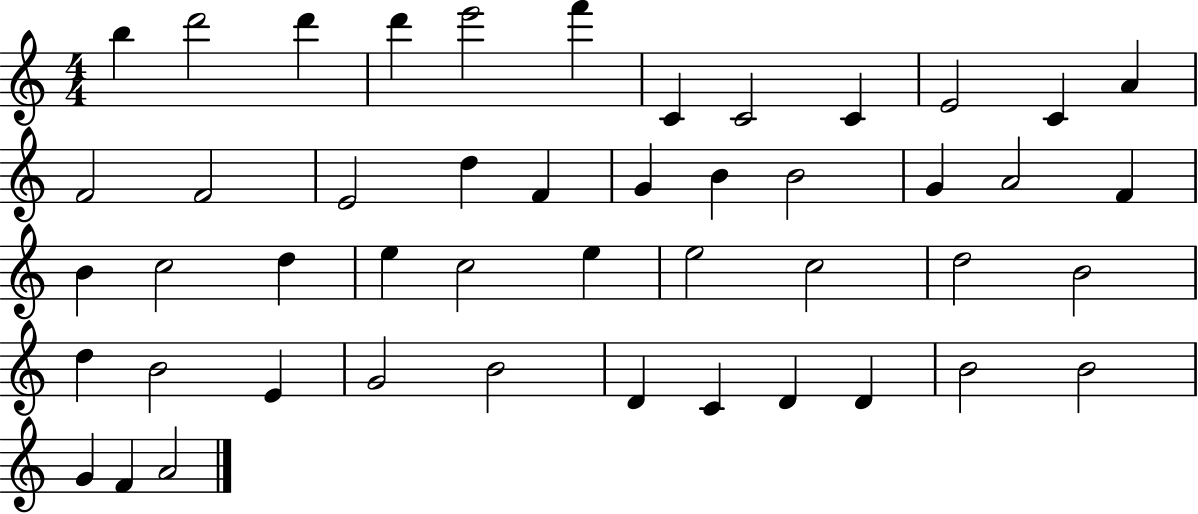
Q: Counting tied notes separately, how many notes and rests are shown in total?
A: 47